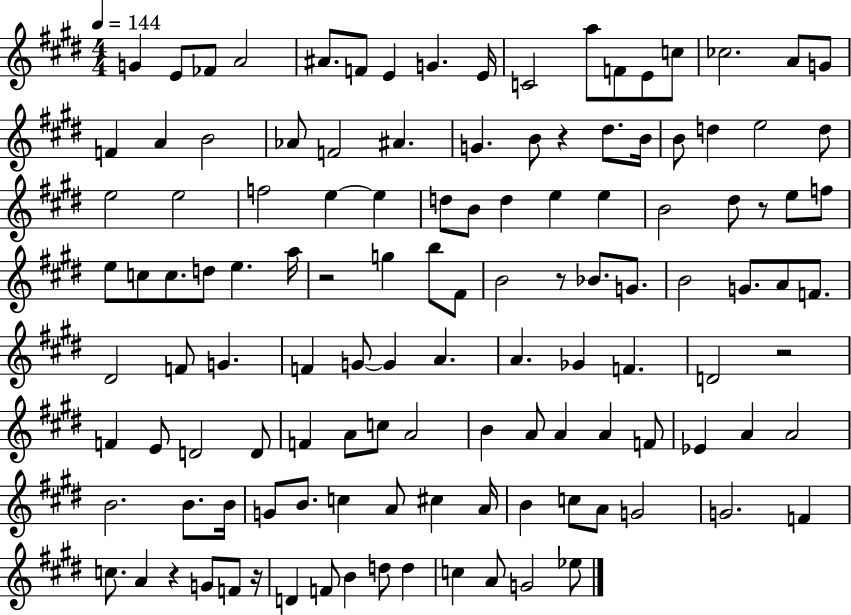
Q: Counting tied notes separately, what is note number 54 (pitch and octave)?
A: F#4